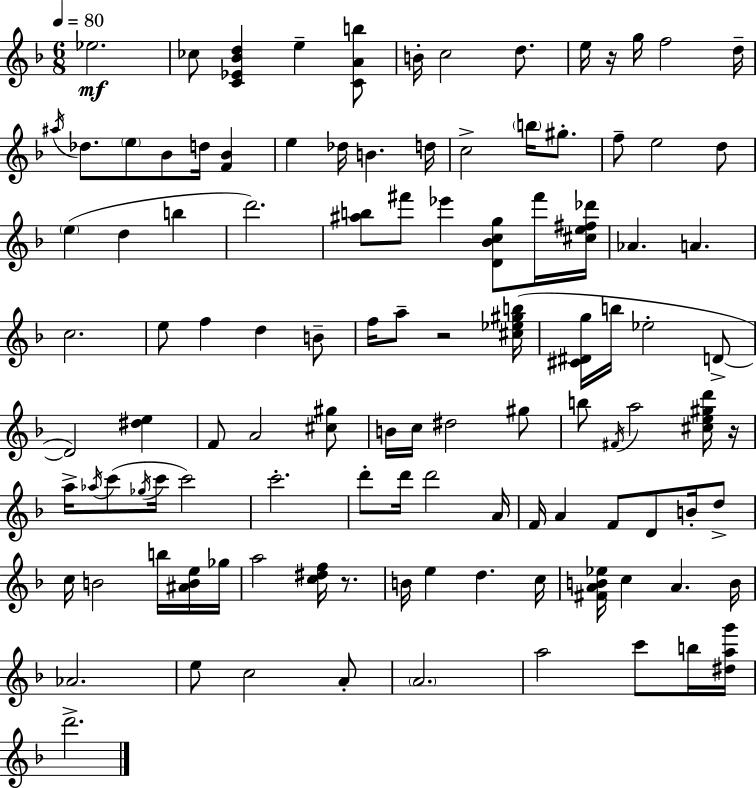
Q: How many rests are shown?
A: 4